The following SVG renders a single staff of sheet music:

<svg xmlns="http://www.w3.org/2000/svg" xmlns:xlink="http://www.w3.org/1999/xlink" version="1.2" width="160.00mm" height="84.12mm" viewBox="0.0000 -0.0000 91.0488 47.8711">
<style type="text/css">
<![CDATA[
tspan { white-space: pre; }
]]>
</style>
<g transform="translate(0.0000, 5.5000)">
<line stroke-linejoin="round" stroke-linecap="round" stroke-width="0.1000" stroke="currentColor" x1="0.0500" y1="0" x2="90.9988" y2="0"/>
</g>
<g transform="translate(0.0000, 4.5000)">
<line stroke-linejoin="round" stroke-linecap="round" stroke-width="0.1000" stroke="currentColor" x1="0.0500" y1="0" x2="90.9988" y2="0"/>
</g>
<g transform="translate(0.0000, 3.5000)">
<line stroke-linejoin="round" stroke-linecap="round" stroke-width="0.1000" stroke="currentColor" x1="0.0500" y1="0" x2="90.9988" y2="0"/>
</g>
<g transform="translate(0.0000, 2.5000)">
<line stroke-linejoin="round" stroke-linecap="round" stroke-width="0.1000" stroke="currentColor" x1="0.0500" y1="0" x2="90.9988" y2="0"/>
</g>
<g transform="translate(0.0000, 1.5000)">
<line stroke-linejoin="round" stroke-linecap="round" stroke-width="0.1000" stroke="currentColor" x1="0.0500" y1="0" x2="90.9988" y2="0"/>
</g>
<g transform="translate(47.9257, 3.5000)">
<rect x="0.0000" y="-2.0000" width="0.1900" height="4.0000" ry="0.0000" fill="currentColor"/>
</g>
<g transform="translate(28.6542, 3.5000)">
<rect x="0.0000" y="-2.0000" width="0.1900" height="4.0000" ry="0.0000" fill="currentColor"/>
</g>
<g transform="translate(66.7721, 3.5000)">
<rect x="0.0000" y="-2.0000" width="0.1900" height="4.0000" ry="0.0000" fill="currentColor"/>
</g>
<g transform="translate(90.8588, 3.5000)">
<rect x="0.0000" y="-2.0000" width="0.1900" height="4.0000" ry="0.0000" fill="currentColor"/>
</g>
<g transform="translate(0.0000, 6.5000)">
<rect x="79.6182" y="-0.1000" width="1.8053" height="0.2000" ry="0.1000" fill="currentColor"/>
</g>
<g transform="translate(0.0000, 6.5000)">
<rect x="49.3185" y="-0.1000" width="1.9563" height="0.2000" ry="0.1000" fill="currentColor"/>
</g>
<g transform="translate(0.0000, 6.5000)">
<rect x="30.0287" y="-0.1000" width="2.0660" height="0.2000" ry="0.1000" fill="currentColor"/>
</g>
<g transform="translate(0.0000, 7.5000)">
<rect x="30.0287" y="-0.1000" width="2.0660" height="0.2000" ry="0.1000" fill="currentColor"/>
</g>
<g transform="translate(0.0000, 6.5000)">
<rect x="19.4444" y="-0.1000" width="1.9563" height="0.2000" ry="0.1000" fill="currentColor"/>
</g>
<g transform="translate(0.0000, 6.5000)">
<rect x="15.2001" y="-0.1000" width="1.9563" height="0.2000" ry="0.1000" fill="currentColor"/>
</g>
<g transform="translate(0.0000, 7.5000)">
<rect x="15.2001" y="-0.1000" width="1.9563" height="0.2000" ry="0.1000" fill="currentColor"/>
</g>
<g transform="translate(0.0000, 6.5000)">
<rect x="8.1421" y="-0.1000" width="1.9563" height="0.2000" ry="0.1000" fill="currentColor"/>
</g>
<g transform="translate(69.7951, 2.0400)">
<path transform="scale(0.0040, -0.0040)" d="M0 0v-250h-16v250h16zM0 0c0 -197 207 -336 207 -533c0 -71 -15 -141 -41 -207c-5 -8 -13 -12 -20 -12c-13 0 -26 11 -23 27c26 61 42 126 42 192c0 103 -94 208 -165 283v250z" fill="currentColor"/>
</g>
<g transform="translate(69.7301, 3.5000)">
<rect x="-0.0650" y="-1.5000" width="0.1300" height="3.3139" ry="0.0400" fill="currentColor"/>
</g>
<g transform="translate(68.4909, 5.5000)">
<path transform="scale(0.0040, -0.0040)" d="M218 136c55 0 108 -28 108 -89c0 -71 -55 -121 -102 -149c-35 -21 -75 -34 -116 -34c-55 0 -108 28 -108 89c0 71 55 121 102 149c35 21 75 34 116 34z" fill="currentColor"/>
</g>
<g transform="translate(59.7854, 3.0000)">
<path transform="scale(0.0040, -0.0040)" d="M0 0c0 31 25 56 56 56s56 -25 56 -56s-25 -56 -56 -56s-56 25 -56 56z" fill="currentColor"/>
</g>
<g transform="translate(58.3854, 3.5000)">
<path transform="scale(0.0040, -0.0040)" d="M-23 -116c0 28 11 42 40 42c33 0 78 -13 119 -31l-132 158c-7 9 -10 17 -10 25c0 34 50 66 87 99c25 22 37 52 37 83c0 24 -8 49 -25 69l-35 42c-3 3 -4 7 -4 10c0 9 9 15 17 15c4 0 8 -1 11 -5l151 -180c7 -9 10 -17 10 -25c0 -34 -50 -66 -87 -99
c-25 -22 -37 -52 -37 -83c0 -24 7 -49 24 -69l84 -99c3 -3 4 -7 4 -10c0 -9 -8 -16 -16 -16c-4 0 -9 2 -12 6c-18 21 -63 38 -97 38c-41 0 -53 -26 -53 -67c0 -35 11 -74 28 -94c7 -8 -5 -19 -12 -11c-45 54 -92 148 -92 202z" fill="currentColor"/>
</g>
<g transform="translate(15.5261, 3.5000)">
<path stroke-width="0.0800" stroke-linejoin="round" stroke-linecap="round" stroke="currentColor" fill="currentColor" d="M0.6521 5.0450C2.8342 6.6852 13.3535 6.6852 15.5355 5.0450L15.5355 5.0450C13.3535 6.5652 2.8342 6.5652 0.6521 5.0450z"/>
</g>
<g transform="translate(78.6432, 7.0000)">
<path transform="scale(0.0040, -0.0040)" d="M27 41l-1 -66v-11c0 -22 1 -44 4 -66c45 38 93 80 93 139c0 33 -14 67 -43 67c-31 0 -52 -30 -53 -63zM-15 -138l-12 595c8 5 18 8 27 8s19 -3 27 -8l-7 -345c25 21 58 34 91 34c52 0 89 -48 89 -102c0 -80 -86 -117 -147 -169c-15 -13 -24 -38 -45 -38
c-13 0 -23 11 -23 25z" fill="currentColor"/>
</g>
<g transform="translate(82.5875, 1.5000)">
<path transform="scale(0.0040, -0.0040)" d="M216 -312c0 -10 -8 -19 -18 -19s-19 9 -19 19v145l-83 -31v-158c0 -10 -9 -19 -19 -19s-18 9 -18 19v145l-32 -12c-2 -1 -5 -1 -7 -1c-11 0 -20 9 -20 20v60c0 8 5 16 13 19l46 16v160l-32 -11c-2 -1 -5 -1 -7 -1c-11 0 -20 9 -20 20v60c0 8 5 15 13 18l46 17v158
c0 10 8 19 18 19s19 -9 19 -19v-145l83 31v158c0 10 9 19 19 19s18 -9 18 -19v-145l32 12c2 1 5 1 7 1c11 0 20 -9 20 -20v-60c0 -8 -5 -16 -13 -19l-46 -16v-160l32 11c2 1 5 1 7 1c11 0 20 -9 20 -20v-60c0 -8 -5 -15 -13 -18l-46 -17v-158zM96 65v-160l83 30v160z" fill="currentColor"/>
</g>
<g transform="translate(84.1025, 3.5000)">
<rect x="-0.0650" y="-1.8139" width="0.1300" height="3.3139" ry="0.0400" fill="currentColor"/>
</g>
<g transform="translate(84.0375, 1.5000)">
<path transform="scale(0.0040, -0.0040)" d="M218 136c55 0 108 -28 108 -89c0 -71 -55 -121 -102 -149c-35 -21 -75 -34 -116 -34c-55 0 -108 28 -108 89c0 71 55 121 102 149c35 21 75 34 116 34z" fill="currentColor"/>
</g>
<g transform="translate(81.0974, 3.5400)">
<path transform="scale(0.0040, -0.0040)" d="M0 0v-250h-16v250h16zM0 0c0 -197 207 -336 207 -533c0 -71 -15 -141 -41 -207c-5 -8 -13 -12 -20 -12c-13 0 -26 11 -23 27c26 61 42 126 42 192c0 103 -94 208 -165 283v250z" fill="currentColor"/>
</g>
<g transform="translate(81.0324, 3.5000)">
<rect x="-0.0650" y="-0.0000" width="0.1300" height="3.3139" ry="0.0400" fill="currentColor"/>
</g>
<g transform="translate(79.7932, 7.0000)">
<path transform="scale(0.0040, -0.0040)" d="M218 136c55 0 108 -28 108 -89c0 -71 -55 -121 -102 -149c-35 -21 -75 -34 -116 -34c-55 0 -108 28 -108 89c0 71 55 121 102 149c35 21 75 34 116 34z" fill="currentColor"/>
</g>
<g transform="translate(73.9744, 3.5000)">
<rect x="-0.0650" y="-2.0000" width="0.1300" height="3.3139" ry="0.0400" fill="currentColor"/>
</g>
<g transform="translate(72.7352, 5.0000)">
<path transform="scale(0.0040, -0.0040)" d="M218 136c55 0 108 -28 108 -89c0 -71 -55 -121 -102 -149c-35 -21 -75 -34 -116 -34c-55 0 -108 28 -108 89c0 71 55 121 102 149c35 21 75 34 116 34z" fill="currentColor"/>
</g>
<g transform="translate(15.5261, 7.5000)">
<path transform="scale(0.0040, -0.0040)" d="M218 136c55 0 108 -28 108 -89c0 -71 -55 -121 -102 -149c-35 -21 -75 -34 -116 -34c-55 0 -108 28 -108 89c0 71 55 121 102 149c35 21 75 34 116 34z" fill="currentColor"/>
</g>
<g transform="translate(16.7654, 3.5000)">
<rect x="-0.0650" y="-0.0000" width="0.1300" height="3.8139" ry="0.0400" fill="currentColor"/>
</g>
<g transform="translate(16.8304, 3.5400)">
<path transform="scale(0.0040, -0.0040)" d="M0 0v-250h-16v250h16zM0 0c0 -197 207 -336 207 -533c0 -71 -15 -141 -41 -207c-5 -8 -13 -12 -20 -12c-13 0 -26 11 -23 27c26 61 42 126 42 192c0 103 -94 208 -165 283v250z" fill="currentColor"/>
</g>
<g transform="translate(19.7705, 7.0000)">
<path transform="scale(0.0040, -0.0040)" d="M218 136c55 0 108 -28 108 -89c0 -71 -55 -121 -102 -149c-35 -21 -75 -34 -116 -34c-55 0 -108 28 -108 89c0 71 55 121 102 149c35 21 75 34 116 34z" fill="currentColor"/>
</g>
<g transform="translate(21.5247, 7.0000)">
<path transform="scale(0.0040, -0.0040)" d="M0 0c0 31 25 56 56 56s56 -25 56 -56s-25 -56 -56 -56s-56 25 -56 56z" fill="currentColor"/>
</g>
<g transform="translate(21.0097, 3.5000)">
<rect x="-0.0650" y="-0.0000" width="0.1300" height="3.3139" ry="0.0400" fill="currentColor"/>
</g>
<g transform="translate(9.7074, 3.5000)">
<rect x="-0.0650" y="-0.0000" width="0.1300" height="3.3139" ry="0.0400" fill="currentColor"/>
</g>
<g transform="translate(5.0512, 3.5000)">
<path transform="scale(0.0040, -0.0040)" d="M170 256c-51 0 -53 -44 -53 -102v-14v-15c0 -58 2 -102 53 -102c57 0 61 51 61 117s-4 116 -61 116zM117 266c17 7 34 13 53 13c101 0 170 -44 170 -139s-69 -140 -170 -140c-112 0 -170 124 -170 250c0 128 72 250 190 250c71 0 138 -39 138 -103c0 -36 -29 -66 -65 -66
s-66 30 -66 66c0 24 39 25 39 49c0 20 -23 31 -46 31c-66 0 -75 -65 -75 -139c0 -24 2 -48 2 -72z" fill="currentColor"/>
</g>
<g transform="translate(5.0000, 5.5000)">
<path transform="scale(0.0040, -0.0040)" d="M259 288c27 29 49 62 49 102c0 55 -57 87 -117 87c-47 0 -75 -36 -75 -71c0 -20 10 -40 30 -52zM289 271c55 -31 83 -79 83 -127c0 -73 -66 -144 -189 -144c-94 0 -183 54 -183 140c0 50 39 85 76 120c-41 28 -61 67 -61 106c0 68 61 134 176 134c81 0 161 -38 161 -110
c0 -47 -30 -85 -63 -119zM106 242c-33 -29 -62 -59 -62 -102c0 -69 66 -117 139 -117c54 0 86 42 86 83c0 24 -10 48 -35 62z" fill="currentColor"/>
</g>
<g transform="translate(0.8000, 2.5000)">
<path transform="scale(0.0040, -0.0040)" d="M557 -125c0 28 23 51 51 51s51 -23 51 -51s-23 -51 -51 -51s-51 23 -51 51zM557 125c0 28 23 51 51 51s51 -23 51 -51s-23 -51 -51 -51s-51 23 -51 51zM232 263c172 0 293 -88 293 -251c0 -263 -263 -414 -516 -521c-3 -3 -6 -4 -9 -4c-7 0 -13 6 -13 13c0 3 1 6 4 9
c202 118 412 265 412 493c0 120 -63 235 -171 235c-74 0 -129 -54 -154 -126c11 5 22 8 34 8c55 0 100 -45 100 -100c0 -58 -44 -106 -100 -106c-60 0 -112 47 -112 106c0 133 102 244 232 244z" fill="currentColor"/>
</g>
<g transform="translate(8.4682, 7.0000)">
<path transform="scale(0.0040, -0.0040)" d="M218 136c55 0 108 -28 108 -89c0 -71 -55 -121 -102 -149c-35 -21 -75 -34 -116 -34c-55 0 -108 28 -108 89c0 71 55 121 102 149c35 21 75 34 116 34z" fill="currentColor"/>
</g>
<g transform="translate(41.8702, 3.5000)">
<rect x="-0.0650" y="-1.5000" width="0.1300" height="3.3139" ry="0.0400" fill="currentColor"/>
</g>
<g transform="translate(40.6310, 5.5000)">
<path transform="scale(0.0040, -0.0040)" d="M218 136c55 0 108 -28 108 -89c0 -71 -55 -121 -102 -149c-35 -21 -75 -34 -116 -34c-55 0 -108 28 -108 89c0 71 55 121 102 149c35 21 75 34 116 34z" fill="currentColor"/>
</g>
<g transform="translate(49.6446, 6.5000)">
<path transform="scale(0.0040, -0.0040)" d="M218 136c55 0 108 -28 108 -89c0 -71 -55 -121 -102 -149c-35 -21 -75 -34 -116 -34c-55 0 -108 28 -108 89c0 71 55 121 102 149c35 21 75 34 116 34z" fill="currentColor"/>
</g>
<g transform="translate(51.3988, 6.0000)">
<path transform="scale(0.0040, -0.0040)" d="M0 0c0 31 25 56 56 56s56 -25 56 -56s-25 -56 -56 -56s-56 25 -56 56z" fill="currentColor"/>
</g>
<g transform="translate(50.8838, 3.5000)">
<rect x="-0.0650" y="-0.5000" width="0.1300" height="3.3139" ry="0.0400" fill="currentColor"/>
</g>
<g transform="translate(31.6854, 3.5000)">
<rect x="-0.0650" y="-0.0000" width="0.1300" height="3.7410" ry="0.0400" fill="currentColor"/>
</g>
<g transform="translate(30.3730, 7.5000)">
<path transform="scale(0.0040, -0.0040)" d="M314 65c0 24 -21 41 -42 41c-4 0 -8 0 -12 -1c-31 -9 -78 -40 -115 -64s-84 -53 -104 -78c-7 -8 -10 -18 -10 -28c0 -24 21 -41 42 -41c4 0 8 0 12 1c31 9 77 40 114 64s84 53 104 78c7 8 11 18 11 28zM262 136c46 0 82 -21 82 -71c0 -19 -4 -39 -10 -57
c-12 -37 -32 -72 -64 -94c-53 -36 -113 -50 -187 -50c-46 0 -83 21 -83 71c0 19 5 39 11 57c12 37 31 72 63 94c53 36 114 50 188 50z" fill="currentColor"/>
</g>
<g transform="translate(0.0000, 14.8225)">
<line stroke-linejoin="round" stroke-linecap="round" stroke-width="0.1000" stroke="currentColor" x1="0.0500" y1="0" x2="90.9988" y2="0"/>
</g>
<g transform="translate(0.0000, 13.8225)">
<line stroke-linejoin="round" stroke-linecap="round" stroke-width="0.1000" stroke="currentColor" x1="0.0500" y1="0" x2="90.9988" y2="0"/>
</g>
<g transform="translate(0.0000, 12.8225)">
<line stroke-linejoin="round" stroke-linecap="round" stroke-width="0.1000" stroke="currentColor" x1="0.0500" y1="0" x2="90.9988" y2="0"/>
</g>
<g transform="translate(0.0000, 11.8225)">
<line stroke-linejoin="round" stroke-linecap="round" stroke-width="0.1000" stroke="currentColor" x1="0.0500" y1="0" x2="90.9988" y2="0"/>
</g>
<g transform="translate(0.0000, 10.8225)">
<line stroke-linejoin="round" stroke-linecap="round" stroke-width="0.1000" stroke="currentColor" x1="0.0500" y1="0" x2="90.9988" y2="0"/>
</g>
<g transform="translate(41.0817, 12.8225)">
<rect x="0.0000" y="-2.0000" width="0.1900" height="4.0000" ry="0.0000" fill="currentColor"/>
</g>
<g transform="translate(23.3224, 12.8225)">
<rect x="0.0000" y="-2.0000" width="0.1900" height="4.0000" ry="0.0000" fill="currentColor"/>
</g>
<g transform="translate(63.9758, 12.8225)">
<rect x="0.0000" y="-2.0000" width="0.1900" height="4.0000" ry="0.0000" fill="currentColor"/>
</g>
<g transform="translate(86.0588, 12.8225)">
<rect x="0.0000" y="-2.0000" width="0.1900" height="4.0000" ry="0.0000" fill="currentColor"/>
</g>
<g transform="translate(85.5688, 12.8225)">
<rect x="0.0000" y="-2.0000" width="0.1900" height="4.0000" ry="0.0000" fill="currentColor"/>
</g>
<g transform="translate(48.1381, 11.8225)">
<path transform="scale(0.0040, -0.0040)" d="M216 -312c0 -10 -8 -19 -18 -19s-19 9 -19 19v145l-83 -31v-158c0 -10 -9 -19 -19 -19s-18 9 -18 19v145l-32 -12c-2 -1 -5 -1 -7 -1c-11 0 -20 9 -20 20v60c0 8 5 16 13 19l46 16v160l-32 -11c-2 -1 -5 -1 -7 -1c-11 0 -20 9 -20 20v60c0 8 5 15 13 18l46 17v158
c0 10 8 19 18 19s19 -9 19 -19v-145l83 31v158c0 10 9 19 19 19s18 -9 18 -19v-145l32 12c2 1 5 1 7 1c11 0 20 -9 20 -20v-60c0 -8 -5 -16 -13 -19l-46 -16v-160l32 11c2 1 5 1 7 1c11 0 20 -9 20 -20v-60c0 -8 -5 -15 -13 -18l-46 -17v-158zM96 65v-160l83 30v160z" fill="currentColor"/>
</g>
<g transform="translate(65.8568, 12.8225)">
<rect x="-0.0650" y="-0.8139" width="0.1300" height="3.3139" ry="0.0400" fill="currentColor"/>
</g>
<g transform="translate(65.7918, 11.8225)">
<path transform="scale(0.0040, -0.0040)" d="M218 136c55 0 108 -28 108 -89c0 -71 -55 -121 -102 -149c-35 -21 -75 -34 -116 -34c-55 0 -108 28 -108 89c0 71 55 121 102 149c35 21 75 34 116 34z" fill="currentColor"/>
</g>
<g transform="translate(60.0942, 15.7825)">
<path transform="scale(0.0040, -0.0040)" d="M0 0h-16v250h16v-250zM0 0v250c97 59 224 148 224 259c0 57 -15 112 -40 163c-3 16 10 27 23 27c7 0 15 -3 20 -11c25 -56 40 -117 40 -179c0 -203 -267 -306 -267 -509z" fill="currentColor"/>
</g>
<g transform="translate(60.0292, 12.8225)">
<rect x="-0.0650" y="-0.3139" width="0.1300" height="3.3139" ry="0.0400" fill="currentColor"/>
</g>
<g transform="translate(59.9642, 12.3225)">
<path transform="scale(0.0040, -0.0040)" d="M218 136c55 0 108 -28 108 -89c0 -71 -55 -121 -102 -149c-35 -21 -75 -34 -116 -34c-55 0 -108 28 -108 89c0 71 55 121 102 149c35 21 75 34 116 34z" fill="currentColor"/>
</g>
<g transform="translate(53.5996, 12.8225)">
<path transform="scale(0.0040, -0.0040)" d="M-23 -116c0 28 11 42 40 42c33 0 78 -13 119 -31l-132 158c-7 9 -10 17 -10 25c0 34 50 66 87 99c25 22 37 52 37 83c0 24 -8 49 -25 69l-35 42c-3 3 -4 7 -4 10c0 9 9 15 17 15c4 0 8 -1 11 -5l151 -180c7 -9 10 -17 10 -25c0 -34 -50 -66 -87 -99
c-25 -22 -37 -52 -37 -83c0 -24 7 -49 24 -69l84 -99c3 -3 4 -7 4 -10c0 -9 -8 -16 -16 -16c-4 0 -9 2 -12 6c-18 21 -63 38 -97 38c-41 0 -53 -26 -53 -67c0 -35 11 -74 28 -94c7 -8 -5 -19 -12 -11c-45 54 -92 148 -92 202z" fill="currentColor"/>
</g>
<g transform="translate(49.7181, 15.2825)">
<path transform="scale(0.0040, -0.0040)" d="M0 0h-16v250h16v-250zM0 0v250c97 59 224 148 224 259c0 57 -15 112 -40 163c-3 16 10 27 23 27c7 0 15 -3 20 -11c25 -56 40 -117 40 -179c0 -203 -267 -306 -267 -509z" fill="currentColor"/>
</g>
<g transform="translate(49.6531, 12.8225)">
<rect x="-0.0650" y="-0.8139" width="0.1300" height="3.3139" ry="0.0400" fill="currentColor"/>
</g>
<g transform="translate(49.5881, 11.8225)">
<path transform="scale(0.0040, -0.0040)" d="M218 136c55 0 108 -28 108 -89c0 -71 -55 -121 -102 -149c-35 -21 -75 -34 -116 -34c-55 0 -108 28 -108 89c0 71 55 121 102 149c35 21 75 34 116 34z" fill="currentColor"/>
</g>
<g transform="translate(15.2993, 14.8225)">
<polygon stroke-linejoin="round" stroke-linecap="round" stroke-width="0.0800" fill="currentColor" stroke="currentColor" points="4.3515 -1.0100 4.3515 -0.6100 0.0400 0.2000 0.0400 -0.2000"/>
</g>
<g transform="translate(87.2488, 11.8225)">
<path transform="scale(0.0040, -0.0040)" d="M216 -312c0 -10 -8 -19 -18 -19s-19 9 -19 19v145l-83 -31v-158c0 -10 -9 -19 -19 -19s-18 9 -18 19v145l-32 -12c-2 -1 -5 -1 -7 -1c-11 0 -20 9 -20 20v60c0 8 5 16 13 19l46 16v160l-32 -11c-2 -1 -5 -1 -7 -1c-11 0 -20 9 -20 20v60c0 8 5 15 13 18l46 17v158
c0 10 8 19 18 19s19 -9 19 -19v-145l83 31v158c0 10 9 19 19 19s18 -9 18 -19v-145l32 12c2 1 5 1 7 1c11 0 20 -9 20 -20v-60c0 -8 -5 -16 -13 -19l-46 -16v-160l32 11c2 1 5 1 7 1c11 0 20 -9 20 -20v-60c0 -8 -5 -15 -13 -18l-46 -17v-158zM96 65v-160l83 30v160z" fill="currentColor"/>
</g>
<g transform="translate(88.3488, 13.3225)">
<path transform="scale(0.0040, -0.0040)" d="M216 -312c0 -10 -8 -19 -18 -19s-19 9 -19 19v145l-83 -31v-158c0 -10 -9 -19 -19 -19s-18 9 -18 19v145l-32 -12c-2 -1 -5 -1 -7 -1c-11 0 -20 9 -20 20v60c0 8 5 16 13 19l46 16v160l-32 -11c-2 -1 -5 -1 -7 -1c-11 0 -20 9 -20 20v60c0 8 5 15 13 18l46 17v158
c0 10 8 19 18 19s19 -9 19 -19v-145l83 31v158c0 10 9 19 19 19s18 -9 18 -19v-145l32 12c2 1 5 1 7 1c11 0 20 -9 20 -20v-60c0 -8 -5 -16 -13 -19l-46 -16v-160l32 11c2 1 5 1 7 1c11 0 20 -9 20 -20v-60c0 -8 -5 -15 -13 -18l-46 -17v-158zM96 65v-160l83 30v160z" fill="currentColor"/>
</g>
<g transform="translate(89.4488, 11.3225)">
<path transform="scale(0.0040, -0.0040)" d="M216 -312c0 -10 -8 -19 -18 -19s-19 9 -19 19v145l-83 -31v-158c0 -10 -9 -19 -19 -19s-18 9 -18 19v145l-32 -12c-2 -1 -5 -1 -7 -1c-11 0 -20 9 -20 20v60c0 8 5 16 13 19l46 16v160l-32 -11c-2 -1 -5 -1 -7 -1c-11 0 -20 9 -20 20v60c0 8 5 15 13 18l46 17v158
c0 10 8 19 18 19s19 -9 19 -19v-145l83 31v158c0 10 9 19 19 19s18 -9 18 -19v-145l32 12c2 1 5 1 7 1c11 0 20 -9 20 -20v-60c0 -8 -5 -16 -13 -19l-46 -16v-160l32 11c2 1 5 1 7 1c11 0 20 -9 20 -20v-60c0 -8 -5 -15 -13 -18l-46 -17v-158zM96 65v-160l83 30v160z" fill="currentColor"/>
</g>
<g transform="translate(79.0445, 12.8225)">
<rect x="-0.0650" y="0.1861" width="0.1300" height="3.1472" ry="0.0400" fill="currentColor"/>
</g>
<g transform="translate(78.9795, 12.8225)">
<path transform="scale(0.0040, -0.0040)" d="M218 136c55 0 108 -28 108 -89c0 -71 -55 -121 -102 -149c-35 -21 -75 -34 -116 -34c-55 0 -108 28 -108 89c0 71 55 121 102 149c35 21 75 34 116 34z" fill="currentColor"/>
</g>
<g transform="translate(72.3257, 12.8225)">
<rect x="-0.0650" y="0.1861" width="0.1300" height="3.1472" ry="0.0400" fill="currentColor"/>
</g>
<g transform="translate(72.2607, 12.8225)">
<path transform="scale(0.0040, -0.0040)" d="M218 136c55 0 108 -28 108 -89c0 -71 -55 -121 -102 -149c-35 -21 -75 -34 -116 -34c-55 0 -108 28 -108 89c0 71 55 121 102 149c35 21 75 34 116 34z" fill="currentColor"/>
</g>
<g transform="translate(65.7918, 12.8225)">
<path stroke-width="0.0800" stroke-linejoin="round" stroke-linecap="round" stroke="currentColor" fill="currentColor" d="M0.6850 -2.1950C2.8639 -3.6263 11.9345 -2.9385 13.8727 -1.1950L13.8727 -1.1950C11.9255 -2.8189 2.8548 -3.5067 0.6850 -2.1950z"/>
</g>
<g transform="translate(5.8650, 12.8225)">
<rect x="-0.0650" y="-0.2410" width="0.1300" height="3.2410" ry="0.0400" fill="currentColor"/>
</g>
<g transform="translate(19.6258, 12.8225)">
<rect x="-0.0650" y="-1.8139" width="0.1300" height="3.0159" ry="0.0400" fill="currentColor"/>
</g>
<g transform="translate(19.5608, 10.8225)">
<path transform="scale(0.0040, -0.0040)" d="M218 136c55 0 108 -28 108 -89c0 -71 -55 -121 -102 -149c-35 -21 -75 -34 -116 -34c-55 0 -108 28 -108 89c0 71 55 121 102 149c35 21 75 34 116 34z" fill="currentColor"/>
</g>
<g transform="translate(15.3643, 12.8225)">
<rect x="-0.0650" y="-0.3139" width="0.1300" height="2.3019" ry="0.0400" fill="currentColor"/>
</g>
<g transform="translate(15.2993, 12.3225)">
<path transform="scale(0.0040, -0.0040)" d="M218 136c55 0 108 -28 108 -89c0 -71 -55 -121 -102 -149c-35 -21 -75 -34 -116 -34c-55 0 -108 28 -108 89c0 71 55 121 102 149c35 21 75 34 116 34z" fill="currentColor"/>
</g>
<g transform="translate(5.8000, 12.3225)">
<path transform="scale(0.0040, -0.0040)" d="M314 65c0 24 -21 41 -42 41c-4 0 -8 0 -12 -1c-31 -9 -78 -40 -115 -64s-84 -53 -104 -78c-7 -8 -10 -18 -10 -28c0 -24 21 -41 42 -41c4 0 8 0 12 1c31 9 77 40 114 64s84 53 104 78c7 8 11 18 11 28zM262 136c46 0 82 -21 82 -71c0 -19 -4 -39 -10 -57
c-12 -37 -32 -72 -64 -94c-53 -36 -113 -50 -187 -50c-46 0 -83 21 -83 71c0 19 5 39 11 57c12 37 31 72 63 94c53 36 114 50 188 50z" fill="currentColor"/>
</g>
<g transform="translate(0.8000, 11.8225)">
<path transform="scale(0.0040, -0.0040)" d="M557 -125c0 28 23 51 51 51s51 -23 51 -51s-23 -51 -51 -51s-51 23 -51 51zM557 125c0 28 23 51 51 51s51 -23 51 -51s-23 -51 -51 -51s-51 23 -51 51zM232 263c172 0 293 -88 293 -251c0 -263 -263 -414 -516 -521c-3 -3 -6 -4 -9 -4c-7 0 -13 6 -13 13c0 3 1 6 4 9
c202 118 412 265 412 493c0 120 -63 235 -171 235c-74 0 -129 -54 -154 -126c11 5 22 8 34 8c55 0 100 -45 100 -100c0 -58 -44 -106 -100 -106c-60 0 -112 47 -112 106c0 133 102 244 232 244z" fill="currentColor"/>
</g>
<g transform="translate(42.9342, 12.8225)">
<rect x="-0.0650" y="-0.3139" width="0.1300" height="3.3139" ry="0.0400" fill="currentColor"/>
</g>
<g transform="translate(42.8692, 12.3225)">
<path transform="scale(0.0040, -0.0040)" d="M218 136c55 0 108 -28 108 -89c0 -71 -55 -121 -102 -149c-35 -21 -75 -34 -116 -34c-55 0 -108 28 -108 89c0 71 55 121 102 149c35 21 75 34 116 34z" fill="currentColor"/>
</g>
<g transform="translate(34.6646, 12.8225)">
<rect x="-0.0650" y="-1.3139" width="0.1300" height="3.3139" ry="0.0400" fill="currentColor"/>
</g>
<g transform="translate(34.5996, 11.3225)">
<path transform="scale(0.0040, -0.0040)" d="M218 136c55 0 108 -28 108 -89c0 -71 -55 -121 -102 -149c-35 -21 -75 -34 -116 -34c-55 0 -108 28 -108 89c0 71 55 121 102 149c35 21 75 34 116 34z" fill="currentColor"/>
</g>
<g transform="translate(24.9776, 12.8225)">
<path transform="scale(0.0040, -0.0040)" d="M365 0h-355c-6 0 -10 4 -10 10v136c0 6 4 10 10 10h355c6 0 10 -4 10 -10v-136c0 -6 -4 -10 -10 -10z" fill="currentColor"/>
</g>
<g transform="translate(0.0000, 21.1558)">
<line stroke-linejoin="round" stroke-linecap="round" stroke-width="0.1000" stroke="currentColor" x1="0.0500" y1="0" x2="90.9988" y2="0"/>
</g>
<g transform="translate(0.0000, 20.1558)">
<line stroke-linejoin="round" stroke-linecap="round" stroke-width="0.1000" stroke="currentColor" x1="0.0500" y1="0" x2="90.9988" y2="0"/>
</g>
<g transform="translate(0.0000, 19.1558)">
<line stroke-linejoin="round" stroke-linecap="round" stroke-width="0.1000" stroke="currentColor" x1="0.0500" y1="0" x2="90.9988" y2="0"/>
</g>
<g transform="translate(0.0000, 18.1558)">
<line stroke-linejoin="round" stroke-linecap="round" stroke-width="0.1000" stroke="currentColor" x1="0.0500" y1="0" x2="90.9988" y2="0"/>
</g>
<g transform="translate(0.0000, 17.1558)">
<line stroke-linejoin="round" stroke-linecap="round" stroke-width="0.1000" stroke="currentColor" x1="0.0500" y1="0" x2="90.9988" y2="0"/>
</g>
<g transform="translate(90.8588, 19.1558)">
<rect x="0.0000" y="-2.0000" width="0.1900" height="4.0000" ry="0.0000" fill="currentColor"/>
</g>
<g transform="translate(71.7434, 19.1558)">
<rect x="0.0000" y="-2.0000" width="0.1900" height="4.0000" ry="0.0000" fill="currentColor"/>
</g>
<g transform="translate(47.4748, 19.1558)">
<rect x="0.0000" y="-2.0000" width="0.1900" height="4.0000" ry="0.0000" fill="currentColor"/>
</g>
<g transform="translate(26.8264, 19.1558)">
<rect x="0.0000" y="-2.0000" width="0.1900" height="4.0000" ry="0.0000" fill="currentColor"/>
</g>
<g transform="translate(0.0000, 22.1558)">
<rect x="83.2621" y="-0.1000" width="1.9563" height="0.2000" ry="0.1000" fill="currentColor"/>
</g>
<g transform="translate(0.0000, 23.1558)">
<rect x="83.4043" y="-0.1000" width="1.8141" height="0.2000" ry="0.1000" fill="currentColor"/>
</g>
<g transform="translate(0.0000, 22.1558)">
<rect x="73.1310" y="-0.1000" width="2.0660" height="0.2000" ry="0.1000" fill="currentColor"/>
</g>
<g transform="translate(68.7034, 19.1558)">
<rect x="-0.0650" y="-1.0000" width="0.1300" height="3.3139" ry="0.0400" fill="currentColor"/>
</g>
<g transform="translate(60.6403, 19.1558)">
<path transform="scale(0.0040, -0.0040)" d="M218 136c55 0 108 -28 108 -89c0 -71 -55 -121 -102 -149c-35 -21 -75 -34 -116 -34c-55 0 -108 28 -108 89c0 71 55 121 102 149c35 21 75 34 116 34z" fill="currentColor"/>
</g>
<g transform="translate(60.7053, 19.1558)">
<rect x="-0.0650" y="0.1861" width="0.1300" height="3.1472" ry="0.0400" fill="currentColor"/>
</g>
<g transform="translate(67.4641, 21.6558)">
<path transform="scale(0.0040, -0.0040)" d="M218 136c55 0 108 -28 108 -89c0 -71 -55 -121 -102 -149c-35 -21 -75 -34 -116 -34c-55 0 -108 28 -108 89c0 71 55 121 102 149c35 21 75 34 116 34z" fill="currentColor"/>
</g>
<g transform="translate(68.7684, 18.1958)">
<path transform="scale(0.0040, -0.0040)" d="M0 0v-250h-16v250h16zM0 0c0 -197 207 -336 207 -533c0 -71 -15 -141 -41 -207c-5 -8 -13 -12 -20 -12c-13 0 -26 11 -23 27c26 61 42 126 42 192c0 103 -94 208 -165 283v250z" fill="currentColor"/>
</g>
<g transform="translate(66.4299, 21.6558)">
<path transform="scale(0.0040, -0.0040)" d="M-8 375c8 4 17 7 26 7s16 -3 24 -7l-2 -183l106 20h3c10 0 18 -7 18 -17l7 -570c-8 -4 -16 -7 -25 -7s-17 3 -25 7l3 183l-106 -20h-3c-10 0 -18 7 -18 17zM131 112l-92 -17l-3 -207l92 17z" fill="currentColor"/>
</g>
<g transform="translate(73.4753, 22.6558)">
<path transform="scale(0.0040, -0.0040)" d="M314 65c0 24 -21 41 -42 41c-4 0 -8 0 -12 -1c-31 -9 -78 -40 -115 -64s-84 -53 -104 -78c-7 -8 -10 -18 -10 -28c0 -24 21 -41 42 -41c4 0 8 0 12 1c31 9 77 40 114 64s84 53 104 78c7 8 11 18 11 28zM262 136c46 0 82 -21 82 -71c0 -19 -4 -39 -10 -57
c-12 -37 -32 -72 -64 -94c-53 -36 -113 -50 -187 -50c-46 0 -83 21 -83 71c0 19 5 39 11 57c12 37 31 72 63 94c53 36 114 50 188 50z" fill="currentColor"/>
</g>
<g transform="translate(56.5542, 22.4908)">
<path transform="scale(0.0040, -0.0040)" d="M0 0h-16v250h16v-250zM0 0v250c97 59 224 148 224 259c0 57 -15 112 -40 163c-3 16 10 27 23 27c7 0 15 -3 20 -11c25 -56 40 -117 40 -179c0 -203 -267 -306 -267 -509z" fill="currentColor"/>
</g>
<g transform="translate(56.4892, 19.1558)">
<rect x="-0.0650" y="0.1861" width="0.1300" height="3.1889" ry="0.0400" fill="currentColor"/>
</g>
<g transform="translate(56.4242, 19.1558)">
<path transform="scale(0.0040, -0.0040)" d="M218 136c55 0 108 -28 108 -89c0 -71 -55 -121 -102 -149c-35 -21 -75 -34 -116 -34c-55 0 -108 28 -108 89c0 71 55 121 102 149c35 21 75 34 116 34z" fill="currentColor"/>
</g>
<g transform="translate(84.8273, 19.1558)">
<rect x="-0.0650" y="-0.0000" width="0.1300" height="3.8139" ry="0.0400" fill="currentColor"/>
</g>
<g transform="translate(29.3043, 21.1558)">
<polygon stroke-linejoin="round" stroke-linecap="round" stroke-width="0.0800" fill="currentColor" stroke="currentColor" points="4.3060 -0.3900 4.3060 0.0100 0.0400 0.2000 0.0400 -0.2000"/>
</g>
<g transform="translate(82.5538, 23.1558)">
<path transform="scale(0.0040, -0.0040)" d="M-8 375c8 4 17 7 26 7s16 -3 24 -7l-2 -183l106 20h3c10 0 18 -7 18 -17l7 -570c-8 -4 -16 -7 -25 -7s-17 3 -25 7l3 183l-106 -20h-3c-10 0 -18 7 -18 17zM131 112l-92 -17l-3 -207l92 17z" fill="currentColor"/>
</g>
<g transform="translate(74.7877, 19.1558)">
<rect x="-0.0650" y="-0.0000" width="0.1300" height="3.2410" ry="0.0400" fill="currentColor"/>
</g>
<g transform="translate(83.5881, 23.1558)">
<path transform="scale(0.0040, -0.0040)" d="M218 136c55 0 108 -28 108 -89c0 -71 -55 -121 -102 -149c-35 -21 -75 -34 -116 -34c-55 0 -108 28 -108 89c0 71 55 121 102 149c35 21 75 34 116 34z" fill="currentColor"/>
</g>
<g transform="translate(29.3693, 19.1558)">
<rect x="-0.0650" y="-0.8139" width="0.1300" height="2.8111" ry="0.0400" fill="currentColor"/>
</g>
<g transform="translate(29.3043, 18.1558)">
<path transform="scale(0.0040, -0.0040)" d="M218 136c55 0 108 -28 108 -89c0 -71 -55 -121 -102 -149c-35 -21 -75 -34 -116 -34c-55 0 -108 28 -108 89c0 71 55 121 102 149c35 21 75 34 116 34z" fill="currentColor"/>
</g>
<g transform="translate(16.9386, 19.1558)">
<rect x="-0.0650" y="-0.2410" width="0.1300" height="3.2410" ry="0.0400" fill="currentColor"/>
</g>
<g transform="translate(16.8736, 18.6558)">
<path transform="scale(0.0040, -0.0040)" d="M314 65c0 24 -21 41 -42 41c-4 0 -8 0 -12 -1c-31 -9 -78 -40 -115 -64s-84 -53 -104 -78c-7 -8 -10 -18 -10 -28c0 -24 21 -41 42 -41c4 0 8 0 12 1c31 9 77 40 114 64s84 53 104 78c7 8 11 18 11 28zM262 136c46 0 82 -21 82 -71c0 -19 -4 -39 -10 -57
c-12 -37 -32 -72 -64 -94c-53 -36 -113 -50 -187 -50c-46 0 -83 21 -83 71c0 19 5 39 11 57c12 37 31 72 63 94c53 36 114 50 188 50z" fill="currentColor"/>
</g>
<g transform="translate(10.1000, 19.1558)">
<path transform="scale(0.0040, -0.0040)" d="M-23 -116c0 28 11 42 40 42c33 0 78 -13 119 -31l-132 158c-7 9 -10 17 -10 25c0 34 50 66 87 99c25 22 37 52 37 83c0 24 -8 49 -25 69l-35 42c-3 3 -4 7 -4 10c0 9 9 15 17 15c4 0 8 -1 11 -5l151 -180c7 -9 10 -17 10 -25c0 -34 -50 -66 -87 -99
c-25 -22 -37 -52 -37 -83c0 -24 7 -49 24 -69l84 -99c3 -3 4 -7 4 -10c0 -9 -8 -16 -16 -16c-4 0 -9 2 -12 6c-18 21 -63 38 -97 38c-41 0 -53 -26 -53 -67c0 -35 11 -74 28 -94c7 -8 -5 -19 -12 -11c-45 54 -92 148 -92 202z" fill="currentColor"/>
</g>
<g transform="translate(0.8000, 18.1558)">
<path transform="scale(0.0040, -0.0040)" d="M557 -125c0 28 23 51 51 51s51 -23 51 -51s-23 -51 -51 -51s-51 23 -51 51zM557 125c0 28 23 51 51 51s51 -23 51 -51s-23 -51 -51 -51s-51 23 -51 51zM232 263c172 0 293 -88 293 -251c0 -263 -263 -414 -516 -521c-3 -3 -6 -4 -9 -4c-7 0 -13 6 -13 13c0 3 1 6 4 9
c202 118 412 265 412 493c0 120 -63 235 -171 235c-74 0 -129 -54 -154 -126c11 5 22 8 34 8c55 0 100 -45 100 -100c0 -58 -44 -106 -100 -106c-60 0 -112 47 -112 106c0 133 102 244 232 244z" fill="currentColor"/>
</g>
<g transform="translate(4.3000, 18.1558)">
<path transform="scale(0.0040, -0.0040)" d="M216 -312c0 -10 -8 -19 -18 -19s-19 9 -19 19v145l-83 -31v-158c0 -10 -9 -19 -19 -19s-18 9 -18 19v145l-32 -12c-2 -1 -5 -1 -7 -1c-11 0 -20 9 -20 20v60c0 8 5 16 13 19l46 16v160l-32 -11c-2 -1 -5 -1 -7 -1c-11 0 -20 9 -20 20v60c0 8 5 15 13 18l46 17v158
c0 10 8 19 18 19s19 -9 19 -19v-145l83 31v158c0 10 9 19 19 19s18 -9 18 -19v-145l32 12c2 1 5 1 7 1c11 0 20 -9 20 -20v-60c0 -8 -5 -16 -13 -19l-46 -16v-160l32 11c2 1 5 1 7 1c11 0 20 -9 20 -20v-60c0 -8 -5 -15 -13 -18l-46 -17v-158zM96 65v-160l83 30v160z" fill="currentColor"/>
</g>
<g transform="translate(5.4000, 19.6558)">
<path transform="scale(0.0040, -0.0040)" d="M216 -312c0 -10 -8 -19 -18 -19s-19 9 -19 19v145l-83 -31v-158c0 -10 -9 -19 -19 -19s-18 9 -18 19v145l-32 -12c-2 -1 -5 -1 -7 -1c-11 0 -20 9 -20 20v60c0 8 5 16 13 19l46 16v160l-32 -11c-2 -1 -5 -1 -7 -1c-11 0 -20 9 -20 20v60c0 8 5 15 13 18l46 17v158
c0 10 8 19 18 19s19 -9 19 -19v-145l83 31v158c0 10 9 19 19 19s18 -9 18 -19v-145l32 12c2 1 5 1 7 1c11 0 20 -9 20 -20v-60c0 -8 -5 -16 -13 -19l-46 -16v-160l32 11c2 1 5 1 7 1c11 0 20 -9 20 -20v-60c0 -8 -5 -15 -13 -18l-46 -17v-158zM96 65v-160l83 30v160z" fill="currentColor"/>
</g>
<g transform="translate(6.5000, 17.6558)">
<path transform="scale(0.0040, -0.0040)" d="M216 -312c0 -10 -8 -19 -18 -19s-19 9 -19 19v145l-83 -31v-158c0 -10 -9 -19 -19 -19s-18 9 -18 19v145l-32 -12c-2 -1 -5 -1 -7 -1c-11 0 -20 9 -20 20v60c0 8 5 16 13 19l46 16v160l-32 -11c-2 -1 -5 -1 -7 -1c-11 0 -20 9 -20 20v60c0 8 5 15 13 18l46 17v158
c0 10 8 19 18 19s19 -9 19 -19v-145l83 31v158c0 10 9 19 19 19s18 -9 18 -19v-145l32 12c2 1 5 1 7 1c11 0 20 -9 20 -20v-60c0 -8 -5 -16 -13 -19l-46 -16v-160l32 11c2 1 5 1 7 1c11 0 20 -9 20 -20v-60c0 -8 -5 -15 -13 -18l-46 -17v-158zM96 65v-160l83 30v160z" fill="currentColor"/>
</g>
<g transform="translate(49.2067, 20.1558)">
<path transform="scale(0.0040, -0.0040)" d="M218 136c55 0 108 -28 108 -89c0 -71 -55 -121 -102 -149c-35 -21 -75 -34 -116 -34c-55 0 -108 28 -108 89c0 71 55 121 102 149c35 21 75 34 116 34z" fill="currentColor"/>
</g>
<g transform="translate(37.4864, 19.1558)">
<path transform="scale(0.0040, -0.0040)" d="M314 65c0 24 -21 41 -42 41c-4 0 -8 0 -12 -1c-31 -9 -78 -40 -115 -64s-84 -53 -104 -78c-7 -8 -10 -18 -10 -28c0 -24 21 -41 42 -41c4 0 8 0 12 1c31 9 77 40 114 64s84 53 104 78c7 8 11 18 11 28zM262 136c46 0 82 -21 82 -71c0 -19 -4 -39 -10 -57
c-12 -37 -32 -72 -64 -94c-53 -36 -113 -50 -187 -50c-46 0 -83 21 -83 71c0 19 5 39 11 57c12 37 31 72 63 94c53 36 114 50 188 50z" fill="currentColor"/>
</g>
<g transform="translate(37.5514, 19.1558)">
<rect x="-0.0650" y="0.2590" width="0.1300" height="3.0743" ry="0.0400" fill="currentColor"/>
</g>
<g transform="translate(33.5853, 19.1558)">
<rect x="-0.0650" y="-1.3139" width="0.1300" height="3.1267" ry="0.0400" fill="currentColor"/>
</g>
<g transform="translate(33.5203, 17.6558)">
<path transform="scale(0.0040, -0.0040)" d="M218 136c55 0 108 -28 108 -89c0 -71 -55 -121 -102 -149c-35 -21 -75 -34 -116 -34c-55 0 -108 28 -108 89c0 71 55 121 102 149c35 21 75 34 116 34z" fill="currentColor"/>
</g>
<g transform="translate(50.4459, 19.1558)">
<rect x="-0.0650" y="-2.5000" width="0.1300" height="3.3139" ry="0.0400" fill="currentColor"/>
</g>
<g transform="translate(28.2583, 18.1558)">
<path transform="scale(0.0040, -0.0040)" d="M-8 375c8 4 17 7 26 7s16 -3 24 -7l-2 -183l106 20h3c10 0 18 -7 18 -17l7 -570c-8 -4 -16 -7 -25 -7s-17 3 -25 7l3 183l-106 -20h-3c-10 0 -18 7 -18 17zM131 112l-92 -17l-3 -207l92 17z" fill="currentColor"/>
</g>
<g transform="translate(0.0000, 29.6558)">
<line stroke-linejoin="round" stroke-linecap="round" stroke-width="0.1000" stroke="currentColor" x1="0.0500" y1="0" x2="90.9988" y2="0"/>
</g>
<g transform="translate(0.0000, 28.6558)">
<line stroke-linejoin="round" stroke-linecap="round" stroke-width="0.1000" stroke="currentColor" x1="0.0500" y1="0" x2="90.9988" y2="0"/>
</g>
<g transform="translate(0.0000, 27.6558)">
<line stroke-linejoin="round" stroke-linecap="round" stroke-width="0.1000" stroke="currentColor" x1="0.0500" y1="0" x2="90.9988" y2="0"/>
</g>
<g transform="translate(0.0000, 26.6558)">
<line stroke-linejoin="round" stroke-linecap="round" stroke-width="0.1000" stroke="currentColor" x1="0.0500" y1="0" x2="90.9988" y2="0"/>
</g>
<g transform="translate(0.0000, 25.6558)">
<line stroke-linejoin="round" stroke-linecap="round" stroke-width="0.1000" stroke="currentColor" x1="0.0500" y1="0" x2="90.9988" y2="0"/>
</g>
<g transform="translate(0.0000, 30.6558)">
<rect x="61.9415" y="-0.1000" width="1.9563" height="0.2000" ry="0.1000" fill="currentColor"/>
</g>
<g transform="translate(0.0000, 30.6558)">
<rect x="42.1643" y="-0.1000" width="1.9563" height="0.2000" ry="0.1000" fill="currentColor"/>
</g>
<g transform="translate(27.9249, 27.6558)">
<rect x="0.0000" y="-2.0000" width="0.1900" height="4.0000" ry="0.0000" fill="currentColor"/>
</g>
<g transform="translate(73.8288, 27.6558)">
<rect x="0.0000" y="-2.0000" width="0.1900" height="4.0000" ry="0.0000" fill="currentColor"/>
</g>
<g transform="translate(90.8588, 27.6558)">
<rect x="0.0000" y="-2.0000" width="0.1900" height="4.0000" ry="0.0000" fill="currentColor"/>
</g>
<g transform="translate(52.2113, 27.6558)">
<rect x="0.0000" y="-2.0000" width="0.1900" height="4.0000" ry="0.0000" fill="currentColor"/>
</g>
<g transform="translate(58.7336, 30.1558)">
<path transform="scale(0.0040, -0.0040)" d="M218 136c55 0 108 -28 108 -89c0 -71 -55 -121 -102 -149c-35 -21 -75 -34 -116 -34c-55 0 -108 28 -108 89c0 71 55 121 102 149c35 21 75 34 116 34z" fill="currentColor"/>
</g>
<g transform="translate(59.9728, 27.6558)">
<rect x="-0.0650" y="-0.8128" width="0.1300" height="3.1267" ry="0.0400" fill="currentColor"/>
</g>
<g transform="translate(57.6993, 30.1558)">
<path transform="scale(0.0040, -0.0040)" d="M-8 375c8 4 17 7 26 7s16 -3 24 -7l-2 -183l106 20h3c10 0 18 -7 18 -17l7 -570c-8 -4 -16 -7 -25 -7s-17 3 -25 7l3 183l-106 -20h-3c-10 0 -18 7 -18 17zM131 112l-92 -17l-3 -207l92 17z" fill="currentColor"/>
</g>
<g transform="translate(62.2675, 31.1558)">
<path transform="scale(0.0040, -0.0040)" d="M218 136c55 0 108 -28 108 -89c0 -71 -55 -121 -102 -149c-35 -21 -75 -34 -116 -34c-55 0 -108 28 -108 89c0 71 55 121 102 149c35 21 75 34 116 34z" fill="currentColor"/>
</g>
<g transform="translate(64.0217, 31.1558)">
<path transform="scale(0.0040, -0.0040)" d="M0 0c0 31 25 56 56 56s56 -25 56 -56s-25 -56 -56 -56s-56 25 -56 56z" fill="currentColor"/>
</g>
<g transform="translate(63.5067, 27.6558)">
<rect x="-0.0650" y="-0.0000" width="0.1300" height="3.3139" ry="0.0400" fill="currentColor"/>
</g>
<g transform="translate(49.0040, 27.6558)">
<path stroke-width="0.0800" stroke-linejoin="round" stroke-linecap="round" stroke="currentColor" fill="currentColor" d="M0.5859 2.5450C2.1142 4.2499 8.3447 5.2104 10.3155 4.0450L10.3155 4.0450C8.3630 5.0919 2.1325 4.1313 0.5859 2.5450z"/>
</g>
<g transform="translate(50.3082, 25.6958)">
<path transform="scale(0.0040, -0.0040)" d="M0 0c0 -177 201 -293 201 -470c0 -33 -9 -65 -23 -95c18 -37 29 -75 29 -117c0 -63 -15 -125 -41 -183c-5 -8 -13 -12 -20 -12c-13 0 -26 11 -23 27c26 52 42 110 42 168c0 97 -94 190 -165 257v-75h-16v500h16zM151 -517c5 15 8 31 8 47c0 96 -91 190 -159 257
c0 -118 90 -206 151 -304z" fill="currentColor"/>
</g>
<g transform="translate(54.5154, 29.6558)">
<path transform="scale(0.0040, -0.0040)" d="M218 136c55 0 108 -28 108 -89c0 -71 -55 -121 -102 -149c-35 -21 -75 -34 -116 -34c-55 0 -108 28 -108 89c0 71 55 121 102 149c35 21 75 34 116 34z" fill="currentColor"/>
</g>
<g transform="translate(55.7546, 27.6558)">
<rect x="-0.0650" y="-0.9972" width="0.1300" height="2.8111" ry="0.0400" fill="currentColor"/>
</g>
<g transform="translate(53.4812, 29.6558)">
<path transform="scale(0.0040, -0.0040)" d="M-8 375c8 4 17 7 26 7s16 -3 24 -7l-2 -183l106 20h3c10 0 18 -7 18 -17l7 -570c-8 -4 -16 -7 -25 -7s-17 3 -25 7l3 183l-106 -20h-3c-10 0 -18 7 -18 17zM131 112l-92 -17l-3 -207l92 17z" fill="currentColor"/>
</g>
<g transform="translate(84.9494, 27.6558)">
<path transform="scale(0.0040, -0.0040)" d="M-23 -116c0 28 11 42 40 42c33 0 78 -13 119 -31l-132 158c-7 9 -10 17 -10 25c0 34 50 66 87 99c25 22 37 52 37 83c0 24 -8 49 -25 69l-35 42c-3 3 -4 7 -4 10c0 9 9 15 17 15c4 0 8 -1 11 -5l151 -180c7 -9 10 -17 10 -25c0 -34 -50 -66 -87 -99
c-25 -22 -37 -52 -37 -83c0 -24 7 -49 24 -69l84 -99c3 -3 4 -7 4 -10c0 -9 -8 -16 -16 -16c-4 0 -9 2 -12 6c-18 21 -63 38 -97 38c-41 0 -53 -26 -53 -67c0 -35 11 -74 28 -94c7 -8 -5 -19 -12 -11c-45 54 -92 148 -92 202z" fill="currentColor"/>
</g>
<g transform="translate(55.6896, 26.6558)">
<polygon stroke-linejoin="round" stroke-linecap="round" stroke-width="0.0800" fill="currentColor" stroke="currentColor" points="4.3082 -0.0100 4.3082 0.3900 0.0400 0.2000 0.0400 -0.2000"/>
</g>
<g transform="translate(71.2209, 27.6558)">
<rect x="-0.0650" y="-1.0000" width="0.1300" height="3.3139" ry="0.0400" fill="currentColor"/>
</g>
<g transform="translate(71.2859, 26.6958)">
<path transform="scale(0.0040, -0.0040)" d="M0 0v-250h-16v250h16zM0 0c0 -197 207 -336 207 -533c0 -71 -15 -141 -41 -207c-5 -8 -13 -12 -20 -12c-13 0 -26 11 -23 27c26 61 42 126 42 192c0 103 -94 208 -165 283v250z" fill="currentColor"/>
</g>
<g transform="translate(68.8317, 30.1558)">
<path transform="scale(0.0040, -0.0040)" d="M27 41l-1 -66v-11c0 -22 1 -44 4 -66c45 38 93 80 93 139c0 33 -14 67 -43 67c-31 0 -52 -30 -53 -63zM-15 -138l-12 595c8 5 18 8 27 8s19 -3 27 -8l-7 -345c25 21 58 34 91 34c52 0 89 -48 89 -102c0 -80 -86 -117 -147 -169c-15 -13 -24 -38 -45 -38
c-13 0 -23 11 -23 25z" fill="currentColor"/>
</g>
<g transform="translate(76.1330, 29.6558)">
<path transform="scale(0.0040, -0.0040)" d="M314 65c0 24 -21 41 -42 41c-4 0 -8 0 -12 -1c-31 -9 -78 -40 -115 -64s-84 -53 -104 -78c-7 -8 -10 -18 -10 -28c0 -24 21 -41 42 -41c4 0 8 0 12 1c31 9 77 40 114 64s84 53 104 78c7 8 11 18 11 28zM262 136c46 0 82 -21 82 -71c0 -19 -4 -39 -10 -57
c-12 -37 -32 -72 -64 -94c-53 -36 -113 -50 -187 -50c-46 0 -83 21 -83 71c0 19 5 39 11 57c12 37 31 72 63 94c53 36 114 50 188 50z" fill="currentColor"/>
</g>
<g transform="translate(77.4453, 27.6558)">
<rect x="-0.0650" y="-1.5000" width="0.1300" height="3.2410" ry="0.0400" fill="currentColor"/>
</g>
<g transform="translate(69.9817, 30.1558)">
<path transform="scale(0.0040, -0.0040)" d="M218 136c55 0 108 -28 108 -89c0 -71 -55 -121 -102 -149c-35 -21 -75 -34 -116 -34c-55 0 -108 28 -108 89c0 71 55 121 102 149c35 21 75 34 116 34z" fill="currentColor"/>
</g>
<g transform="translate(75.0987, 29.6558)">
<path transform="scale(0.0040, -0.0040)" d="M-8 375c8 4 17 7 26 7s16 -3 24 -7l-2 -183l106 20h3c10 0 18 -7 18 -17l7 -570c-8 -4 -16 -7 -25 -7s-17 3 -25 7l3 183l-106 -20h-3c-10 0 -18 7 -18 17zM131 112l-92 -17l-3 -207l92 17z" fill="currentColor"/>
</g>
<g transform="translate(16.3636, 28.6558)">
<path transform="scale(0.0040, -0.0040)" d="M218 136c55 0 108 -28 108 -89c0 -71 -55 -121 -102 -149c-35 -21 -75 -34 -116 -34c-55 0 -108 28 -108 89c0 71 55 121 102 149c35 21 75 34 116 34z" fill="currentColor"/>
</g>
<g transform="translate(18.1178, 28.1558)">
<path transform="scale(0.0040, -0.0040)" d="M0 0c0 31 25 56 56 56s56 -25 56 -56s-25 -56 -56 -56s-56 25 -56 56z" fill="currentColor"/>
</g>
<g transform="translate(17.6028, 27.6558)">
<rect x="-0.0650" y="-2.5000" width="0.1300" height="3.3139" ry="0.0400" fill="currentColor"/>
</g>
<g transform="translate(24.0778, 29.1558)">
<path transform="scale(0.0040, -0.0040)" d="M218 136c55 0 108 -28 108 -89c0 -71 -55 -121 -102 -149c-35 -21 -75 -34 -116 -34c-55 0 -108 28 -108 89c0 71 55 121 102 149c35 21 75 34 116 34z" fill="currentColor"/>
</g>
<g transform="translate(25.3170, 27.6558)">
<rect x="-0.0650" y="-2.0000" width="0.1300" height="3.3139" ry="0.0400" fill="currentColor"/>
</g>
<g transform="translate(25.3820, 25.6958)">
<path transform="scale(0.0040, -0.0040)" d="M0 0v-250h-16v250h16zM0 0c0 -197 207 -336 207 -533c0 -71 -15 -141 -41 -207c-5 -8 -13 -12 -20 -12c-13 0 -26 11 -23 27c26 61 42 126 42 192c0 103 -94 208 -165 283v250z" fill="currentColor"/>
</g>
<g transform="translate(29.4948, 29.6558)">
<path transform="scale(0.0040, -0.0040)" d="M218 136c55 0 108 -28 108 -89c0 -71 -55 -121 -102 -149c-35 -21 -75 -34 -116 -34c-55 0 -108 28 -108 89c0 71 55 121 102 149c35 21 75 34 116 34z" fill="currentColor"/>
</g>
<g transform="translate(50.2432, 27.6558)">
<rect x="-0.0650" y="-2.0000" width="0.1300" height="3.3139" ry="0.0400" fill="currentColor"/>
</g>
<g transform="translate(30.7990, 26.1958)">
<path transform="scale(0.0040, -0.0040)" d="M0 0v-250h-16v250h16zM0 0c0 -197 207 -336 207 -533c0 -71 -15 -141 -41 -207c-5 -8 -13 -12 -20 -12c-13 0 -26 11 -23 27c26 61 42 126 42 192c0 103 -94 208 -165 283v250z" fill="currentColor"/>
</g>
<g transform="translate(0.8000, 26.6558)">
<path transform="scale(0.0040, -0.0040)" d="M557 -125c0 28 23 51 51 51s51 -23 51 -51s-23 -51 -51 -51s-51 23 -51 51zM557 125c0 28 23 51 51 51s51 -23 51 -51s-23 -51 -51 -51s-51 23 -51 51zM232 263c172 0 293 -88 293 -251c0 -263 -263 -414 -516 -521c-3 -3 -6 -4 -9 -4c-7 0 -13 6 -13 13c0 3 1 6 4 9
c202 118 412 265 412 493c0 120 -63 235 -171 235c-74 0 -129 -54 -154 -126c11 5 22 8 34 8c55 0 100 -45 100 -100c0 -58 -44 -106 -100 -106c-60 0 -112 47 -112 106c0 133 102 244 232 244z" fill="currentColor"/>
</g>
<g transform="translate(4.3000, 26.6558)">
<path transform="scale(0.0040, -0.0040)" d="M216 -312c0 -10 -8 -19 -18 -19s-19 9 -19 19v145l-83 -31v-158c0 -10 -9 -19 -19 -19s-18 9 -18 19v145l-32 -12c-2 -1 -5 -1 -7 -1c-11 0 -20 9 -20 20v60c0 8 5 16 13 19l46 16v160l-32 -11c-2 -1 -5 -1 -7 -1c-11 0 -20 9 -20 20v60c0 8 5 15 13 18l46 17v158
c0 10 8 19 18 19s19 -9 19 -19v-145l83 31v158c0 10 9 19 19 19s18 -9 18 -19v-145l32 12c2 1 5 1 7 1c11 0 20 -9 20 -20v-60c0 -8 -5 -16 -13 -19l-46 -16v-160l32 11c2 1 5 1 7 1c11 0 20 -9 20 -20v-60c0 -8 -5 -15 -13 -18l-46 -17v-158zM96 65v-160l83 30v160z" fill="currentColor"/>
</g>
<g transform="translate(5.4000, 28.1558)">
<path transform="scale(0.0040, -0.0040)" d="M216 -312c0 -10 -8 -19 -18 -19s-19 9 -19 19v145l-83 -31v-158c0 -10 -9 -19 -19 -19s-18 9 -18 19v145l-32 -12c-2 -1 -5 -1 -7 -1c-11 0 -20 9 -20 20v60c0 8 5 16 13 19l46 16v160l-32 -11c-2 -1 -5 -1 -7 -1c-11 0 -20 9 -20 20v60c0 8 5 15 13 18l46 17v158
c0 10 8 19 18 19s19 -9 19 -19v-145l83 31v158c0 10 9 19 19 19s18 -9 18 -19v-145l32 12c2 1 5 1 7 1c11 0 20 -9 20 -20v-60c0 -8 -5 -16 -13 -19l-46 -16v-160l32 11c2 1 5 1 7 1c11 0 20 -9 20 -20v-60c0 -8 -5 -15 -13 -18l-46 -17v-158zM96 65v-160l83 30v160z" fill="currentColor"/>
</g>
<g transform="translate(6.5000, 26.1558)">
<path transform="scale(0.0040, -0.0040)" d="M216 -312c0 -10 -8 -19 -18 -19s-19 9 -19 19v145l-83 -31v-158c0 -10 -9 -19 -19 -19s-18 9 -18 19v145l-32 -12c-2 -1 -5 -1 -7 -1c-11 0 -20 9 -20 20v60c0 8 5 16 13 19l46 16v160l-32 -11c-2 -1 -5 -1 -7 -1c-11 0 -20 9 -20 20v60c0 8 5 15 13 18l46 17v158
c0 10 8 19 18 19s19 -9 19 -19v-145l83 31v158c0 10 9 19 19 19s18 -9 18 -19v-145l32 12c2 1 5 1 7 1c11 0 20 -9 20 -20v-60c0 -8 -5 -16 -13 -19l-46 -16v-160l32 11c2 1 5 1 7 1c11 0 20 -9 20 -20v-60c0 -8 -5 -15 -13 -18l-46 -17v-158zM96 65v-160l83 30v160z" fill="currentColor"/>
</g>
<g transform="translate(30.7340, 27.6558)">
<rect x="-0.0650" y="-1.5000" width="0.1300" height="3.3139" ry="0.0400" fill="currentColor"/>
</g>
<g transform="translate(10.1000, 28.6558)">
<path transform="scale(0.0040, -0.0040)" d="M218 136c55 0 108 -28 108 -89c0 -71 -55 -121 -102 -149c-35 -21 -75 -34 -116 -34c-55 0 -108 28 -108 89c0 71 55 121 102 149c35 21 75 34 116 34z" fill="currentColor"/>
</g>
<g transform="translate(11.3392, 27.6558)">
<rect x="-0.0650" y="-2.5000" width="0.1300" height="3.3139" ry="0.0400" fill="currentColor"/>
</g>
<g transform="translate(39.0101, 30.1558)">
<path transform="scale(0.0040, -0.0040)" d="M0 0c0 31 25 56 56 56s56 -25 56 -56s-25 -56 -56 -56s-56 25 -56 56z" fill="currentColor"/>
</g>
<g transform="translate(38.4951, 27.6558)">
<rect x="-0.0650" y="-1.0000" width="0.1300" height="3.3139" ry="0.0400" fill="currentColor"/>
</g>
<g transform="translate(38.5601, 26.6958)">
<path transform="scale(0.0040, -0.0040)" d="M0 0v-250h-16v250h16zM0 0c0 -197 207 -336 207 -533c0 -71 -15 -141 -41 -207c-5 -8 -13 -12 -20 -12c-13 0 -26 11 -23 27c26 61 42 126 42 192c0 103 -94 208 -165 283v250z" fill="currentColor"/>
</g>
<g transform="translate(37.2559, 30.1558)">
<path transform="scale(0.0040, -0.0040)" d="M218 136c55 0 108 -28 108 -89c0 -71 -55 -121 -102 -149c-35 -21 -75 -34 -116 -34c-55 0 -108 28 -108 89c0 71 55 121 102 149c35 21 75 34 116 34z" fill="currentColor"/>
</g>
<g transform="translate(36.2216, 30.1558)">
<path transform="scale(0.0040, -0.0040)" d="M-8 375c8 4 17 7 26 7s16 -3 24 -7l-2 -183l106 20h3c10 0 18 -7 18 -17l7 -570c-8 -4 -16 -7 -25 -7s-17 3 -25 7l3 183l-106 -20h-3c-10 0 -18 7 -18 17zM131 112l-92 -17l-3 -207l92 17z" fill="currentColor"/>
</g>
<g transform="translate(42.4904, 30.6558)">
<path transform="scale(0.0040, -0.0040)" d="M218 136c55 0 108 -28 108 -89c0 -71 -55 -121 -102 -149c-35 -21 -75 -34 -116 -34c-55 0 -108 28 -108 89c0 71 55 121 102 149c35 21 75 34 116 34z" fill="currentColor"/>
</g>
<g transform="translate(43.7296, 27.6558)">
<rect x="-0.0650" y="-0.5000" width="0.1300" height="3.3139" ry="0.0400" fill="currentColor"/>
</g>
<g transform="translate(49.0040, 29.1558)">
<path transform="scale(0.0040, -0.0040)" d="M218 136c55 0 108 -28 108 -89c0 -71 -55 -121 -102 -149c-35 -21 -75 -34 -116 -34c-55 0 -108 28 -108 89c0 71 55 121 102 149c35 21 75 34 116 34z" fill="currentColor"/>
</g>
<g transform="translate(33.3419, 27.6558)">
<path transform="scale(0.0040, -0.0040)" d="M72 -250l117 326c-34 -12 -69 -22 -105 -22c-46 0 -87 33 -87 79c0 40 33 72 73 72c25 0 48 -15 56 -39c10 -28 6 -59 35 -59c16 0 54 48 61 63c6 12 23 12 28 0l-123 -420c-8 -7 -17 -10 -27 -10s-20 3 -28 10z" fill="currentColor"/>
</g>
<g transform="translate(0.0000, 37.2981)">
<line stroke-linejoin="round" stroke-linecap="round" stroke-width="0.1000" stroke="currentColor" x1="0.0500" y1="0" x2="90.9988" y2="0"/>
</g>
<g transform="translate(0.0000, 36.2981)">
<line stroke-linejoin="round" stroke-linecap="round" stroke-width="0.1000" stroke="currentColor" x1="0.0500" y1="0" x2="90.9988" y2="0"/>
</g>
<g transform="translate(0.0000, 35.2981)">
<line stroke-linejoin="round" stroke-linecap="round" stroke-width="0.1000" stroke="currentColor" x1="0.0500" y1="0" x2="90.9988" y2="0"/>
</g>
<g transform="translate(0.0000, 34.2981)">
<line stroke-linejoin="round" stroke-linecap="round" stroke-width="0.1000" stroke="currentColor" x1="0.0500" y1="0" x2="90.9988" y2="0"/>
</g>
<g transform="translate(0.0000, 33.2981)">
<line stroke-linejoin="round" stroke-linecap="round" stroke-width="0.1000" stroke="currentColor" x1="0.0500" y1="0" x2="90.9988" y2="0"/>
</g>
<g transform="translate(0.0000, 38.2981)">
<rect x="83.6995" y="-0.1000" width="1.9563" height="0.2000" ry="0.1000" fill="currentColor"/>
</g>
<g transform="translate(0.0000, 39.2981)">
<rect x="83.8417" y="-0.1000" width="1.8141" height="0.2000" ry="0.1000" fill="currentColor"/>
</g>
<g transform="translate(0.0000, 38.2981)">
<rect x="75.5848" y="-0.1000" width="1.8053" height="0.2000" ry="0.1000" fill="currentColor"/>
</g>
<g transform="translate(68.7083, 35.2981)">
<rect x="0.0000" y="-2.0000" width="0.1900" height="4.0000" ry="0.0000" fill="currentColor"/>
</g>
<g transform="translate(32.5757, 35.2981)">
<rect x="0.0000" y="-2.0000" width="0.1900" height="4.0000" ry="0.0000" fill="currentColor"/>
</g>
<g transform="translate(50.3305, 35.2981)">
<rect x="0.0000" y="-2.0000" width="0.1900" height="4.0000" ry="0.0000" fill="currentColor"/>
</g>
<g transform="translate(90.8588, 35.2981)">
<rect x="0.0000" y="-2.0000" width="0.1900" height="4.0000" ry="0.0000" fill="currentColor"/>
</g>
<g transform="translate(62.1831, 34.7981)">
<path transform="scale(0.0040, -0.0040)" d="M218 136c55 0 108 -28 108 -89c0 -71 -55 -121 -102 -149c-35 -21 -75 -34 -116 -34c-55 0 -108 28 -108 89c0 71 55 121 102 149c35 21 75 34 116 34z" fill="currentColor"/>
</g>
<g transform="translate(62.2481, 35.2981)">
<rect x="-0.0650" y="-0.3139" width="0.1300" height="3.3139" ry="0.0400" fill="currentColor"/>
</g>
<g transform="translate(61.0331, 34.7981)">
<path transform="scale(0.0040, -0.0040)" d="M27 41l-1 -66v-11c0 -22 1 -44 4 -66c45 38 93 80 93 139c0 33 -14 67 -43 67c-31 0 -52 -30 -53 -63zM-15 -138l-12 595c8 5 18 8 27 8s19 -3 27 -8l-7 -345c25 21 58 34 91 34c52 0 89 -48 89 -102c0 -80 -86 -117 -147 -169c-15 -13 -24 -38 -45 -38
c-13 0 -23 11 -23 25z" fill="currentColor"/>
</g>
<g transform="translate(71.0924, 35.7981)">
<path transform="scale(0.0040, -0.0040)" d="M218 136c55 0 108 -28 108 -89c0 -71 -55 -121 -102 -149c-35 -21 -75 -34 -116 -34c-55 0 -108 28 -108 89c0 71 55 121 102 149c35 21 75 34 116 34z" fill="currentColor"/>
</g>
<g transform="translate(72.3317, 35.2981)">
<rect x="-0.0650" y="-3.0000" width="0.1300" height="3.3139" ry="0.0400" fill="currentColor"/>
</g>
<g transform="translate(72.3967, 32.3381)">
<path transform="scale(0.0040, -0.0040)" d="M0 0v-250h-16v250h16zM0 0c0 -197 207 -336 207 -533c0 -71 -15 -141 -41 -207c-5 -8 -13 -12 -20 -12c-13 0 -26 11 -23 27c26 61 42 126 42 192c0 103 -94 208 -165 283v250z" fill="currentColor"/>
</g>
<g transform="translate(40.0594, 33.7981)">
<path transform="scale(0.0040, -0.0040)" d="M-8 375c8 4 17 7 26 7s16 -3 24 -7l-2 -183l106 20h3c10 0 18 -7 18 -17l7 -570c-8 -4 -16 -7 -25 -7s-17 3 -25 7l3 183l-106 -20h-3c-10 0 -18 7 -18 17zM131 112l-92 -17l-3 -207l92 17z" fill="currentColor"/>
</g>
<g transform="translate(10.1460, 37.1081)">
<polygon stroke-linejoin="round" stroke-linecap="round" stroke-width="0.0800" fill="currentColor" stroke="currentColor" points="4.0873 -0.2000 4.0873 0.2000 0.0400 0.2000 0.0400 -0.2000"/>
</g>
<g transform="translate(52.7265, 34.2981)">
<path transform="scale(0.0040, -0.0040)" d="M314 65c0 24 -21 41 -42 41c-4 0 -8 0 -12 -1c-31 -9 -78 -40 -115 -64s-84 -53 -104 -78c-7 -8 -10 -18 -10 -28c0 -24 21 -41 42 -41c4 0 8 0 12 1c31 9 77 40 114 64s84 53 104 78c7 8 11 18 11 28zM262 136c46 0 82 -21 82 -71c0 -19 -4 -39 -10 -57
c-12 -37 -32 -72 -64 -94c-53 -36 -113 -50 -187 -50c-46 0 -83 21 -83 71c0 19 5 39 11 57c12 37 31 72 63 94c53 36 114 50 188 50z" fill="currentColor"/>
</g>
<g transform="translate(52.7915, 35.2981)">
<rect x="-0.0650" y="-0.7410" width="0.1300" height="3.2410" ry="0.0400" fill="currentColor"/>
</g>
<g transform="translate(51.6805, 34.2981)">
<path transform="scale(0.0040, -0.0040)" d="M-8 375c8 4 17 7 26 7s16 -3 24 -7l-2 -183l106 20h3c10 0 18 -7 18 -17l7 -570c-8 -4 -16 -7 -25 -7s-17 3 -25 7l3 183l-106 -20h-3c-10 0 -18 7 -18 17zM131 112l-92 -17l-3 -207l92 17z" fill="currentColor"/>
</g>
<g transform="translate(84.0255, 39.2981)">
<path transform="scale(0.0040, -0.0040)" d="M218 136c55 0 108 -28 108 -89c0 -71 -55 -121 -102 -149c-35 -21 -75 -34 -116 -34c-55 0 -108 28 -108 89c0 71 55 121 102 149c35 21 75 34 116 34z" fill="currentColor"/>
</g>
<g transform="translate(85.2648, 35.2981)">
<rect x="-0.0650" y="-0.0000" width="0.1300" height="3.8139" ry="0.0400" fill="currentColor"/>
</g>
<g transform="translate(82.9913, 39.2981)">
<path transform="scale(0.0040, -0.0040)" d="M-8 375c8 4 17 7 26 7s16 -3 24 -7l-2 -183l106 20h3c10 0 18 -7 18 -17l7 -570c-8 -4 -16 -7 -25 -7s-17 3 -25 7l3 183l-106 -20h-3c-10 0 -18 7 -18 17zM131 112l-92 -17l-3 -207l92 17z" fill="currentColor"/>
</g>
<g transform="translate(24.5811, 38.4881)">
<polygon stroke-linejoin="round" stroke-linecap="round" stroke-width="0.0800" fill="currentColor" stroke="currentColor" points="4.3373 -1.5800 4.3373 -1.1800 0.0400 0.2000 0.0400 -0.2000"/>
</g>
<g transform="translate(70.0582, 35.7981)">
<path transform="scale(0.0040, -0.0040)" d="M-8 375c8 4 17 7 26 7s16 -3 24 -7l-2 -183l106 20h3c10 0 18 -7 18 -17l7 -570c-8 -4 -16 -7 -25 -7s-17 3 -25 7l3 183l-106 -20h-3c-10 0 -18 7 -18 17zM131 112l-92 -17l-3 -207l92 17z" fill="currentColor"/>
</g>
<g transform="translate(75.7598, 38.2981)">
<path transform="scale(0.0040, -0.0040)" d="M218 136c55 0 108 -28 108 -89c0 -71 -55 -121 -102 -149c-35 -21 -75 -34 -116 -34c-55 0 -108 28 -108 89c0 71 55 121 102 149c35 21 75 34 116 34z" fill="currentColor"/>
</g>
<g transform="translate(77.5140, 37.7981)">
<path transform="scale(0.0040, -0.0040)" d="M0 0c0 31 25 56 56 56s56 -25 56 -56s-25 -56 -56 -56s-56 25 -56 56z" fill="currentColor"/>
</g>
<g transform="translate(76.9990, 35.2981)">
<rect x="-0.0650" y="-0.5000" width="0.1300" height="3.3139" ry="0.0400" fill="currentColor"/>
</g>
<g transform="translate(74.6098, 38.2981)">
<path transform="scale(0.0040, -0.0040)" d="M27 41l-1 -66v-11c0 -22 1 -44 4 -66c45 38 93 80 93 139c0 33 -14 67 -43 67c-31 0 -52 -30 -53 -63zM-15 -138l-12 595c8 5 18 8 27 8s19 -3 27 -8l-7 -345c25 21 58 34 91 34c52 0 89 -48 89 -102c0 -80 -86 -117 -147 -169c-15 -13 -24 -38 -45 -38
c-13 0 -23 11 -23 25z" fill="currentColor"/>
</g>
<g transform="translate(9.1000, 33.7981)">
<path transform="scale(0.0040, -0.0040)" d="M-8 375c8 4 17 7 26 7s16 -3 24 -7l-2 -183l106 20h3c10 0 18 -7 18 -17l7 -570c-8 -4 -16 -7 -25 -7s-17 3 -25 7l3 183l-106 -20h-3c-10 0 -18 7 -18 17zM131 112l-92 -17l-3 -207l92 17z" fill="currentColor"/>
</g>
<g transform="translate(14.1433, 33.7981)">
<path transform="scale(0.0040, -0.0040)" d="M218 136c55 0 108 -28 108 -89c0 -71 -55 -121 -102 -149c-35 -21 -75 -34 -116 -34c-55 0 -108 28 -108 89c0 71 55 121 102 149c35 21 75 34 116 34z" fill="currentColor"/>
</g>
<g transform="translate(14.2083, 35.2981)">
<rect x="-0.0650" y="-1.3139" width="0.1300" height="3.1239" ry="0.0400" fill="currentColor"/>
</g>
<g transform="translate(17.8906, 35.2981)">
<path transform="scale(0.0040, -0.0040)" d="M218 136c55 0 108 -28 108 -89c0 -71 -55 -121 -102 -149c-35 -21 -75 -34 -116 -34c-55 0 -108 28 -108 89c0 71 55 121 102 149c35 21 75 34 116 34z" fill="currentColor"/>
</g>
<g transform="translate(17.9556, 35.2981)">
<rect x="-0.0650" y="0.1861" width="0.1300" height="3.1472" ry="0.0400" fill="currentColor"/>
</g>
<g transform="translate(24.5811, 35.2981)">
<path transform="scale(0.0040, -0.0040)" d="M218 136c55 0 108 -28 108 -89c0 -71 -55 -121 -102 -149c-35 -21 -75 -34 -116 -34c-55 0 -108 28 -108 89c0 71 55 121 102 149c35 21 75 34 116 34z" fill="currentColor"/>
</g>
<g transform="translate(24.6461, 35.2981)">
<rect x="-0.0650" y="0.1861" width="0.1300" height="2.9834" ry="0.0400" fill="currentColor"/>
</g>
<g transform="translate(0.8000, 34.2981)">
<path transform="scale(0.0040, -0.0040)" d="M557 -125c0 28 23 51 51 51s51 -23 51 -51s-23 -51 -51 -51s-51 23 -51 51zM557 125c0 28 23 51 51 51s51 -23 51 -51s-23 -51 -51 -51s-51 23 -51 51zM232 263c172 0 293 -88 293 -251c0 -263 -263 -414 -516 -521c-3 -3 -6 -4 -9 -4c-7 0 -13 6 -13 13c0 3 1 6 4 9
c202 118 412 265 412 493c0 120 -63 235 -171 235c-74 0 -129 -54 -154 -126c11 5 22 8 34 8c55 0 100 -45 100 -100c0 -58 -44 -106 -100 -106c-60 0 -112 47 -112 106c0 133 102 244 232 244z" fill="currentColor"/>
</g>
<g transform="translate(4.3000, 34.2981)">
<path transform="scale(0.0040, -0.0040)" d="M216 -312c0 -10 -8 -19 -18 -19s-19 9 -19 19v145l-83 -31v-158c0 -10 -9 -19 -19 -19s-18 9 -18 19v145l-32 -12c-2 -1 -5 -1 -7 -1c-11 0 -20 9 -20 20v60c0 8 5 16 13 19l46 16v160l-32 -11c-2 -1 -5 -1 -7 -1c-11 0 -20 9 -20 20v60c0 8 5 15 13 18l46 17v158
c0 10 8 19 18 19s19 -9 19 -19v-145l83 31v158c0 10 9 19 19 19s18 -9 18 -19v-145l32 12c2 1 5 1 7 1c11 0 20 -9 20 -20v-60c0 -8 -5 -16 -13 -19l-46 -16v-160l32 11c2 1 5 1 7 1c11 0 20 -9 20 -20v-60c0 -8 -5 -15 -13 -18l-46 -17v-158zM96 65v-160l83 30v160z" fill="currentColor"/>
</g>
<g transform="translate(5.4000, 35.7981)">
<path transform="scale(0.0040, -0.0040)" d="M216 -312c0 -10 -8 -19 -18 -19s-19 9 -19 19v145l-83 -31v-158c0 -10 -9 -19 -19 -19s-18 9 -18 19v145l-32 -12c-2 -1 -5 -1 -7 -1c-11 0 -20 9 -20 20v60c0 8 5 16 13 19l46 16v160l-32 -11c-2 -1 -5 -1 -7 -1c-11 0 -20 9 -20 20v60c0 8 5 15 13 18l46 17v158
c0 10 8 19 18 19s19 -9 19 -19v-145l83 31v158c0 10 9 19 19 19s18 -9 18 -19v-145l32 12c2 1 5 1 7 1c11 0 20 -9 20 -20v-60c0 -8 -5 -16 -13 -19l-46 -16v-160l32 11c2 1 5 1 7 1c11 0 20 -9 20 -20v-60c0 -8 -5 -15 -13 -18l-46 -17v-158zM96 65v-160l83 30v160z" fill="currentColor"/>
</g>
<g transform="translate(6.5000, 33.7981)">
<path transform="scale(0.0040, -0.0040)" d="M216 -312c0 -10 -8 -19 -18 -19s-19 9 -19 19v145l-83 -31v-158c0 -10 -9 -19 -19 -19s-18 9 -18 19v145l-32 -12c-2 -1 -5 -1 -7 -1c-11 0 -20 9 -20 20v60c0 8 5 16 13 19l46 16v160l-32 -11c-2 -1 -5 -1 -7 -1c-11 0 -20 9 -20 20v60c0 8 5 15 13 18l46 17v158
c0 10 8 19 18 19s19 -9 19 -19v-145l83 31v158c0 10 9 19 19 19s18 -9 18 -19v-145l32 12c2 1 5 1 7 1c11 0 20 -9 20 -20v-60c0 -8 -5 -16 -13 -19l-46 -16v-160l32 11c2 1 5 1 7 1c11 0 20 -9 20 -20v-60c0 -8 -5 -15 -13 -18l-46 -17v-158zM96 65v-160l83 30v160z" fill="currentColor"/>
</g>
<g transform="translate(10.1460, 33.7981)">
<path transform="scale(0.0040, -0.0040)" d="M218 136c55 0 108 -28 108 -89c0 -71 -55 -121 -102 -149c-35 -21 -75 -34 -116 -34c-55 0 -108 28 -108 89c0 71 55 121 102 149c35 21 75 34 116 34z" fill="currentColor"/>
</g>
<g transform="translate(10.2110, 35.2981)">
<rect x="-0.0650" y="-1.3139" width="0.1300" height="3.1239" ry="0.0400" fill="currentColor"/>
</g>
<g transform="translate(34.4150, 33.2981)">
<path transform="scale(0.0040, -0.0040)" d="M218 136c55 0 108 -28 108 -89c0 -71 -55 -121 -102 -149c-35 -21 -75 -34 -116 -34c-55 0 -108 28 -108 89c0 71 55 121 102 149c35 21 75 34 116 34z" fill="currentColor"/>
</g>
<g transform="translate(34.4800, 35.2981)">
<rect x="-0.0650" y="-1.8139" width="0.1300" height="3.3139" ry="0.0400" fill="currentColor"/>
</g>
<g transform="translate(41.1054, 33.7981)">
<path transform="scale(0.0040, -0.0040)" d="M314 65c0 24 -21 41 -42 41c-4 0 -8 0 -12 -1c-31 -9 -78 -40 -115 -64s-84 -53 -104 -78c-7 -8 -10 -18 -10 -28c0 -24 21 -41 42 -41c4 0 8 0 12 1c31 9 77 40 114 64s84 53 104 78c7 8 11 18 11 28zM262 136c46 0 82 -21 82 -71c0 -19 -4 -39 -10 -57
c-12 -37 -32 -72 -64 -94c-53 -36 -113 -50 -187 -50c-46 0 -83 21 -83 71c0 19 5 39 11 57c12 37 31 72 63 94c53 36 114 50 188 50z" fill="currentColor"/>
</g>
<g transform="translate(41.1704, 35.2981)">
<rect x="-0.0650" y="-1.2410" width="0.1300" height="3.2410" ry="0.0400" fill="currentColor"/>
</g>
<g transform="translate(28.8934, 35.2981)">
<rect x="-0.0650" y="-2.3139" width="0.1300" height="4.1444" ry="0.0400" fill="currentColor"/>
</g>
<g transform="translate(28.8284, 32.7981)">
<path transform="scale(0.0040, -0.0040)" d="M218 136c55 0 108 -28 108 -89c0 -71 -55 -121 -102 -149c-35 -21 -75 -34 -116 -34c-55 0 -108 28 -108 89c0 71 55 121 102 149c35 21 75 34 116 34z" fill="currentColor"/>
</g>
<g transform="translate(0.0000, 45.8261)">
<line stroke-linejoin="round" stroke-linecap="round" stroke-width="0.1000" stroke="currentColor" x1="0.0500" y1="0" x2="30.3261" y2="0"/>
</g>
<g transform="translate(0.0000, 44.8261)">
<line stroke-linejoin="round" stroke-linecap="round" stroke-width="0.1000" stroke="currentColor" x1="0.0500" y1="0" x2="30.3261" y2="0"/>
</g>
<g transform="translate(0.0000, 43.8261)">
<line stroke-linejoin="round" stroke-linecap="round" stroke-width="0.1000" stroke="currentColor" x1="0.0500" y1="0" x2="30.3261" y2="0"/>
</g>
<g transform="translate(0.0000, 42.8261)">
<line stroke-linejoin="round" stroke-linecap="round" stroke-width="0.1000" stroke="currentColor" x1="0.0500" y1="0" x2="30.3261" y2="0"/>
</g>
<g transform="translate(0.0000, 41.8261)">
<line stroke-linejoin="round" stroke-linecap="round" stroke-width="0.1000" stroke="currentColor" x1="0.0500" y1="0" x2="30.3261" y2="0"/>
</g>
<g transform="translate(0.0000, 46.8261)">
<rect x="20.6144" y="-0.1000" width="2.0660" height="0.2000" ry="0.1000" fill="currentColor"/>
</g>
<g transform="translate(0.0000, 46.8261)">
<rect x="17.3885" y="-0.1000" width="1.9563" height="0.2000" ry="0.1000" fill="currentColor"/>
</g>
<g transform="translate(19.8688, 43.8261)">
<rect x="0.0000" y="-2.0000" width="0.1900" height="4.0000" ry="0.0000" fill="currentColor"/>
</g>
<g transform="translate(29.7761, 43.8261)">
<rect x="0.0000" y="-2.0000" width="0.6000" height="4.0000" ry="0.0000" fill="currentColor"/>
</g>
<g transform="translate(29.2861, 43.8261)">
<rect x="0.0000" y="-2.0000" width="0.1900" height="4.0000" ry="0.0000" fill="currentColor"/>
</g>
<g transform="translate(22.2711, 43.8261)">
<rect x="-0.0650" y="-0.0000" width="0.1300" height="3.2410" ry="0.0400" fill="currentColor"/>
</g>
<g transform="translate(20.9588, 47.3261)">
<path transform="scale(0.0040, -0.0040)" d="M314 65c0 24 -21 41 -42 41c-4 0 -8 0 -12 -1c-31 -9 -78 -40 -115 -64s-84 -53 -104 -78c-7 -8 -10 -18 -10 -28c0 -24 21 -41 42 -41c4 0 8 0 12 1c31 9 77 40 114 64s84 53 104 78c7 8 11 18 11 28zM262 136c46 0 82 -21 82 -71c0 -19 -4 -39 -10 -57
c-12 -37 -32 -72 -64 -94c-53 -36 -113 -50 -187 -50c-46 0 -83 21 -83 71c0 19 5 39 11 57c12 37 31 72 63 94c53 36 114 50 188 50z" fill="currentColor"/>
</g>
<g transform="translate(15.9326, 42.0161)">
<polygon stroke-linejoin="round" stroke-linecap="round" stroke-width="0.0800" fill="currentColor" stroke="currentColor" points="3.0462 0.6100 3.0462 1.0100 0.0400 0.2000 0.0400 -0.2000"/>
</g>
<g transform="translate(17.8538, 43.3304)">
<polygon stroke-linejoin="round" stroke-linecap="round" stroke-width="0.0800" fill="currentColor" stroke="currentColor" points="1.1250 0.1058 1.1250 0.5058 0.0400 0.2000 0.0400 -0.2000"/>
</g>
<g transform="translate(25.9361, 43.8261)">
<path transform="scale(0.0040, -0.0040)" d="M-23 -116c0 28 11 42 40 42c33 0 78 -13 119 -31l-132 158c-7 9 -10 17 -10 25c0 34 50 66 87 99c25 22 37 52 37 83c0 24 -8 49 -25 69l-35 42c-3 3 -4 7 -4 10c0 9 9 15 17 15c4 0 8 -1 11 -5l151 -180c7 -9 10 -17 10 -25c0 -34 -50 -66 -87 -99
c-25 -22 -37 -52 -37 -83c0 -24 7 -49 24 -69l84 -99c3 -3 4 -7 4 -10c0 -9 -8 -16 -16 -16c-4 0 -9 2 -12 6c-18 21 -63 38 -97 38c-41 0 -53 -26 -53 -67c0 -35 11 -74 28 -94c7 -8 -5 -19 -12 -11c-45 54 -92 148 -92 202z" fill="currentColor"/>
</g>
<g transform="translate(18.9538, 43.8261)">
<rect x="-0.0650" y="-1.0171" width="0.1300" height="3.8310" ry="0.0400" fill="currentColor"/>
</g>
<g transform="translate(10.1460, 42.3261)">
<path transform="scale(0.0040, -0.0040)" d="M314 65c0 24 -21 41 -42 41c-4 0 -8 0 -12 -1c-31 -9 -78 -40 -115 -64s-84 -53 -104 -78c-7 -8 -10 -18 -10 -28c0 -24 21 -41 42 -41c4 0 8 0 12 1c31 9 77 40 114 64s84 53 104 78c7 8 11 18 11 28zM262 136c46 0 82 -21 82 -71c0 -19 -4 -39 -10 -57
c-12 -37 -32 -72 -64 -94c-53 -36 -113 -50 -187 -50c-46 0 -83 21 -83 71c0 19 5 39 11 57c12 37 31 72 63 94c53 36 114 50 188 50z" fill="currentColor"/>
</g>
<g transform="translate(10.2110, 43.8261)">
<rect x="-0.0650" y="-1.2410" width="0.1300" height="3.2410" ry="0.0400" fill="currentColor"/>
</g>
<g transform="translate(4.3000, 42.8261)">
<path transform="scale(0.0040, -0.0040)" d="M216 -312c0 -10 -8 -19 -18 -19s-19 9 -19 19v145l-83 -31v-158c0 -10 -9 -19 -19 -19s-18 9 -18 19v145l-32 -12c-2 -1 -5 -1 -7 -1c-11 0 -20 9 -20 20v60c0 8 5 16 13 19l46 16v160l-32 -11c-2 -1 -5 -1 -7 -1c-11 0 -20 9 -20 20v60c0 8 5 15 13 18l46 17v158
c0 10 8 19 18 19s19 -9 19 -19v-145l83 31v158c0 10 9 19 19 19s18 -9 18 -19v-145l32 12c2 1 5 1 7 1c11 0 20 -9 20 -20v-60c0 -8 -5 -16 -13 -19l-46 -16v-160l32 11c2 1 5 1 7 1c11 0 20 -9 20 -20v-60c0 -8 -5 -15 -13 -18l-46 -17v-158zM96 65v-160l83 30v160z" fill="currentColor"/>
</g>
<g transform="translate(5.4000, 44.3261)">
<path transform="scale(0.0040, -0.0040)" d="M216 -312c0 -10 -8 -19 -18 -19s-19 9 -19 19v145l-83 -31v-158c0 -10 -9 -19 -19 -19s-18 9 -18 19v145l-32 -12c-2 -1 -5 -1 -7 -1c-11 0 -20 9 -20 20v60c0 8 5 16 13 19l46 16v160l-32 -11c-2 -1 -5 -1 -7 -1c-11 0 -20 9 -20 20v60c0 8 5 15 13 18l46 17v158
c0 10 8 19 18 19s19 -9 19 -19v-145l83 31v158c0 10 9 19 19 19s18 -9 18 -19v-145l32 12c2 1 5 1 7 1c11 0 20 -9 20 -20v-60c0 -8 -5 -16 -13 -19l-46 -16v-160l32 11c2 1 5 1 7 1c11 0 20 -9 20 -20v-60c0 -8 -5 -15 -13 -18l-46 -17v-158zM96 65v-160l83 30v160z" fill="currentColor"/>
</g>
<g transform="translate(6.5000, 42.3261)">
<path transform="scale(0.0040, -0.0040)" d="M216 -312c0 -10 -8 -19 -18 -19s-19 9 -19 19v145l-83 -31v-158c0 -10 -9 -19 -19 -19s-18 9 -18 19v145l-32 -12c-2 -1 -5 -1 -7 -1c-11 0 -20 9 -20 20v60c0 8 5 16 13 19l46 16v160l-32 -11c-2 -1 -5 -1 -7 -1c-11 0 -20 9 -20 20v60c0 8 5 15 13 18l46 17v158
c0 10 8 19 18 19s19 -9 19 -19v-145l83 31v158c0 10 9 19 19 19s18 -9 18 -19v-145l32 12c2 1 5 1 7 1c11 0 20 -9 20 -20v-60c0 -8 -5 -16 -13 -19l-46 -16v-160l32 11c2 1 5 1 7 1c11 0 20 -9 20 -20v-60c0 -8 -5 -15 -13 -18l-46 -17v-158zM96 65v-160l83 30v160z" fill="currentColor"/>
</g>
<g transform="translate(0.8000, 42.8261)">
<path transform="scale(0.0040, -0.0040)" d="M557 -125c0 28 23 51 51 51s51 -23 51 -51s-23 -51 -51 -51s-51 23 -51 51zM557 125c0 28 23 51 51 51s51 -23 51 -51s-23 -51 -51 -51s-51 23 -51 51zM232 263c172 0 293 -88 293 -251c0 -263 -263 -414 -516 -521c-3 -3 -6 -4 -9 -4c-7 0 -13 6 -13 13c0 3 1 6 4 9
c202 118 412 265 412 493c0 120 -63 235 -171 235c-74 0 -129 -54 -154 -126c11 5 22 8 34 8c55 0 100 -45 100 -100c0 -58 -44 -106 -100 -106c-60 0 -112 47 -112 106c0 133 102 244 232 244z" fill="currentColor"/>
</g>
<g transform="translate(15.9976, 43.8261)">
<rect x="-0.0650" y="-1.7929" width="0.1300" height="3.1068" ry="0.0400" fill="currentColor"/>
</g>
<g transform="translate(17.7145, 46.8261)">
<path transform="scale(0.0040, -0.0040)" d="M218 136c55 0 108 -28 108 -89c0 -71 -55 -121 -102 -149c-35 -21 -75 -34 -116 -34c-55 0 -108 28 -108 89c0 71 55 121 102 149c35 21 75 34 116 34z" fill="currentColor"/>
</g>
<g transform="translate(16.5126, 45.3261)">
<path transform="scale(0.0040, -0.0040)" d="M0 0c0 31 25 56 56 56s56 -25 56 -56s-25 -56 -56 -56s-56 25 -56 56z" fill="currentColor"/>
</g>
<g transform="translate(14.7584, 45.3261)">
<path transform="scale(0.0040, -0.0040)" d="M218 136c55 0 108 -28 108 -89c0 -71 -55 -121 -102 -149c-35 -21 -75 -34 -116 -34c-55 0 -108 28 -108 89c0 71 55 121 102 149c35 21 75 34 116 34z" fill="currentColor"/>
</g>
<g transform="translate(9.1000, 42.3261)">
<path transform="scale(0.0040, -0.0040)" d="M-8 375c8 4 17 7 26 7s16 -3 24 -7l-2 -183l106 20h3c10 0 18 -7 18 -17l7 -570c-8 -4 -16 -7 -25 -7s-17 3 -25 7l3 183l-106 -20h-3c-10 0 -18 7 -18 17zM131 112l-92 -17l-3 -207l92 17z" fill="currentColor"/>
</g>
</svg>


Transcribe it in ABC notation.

X:1
T:
M:6/8
L:1/8
K:C clef=bass
D,,2 (C,, D,,3 | C,,4) G,,2 | E,,3 z3 | G,, A,,2 _D,, ^A,2 |
E,4 E, A, | z4 G,2 | E,2 ^F, z2 E, | (F,2 D,2 D,2) ||
K:A clef=bass
z2 E,4 | =F, G, D,4 | B,,2 D, D,2 =F,, | D,,4 =C,,2 |
B,,2 B,,3 A,, | G,, z =F,,3/2 E,,2 (A,,/2 | =G,, =F,,) D,,3 _F,, | =G,,4 z2 |
=G, =G, D,2 D, B, | A,2 =G,4 | =F,4 _E,2 | =C, _E,,3 =C,,2 |
=G,4 A,,3/2 E,,/2 | D,,4 z2 |]